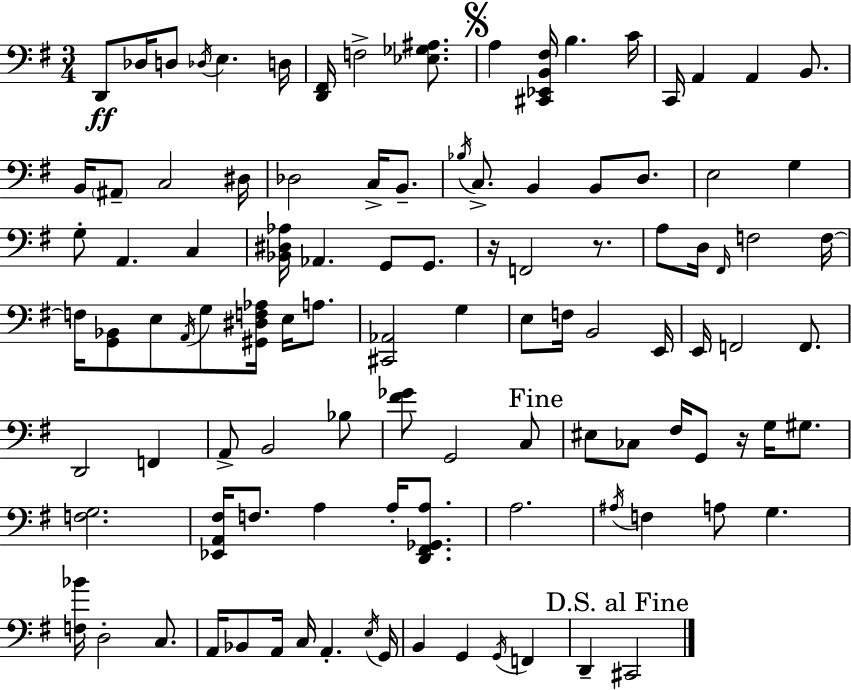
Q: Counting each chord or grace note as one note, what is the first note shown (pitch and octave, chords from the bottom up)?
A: D2